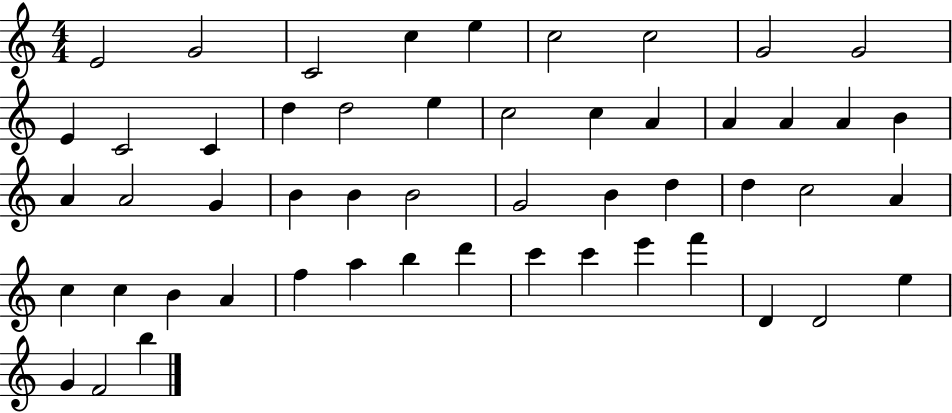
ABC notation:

X:1
T:
M:4/4
L:1/8
K:C
E4 G4 | C4 c2 e2 | c4 c4 | G4 G4 |
E2 C4 C2 | d2 d4 e2 | c4 c2 A2 | A2 A2 A2 B2 |
A2 A4 G2 | B2 B2 B4 | G4 B2 d2 | d2 c4 A2 |
c2 c2 B2 A2 | f2 a2 b2 d'2 | c'2 c'2 e'2 f'2 | D2 D4 e2 |
G2 F4 b2 |]